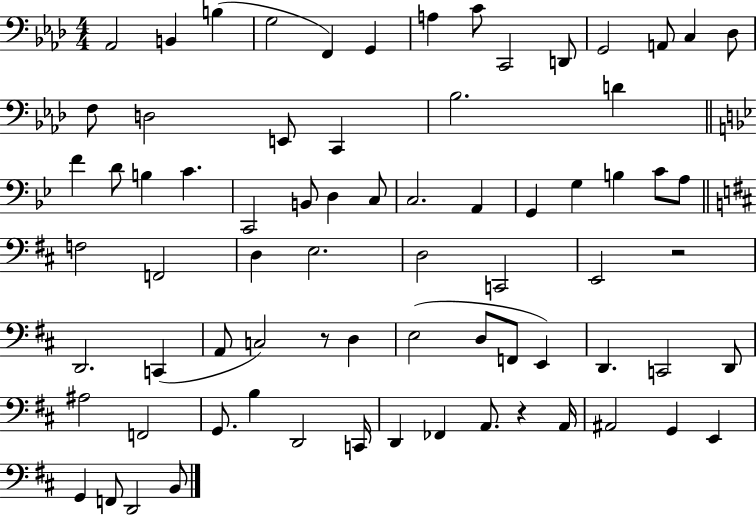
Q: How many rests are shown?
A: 3